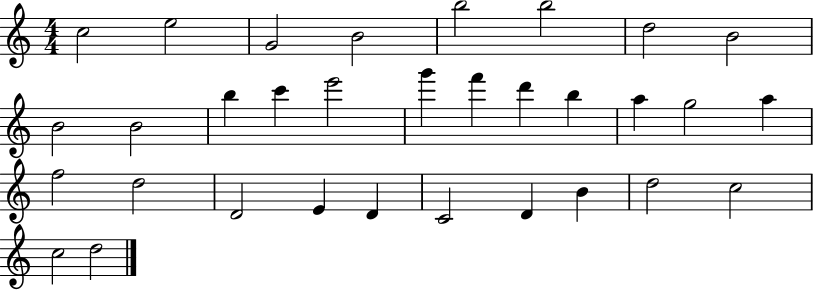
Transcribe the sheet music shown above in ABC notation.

X:1
T:
M:4/4
L:1/8
K:C
c4 e4 | G4 B4 | b4 b4 | d4 B4 |
B4 B4 | b2 c'2 e'4 | g'2 f'2 d'2 b2 | a2 g4 a2 |
f4 d4 | D4 E2 D2 | C4 D2 B2 | d4 c4 |
c4 d4 |]